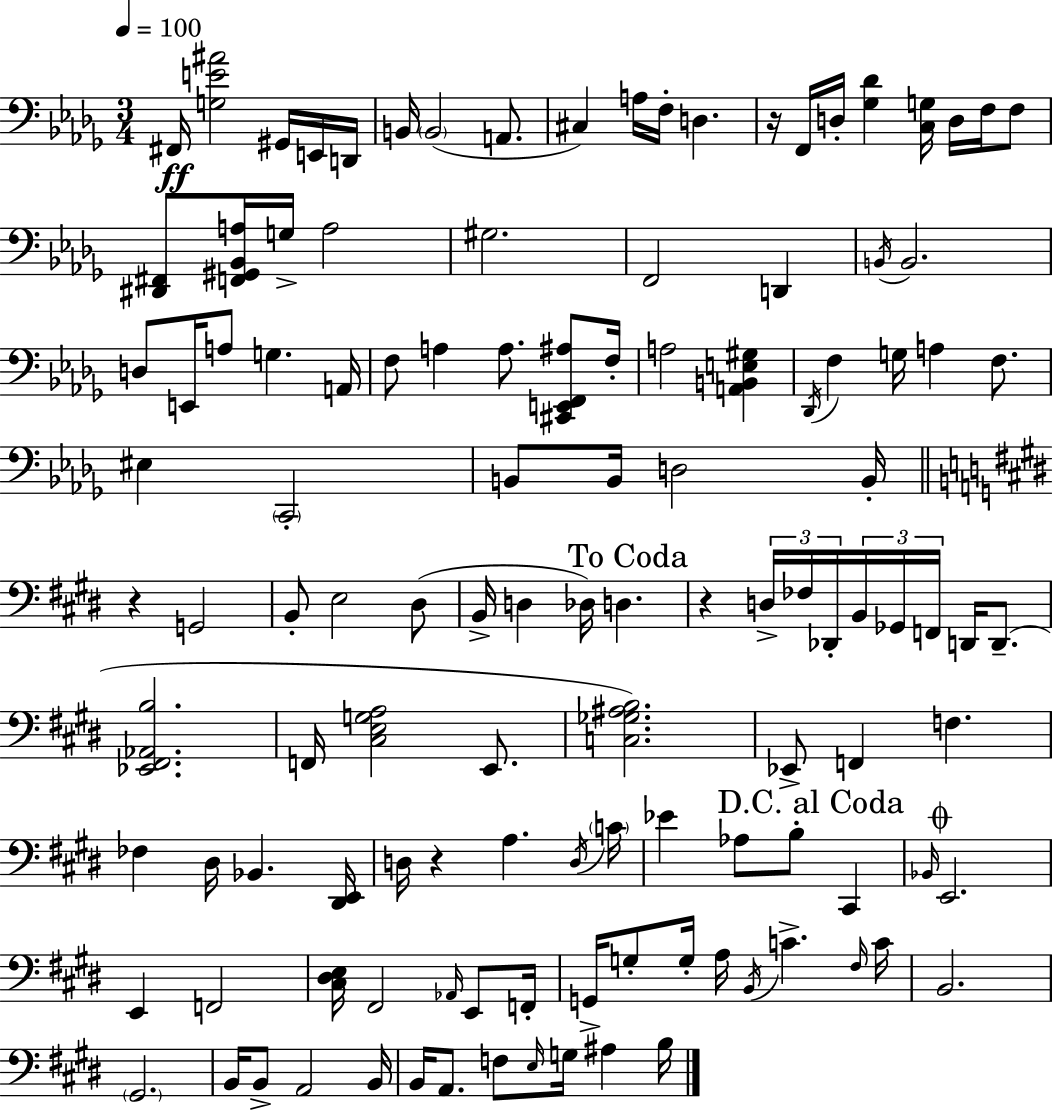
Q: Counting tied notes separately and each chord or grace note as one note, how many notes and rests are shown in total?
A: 121